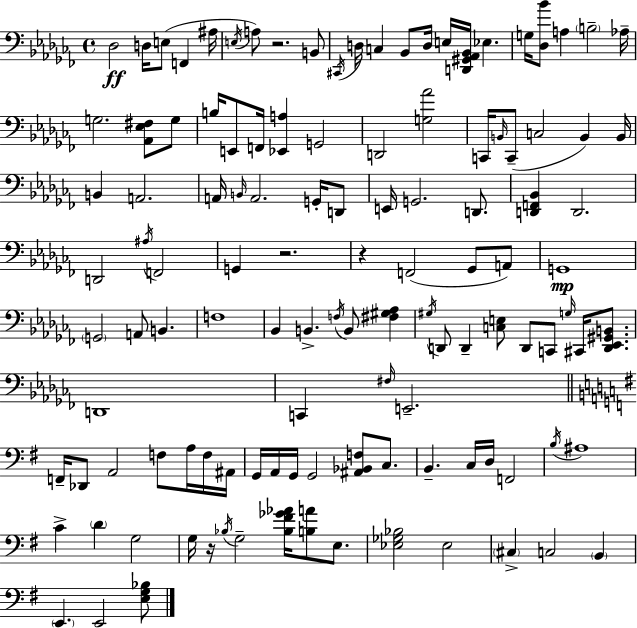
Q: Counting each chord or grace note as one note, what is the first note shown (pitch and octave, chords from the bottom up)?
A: Db3